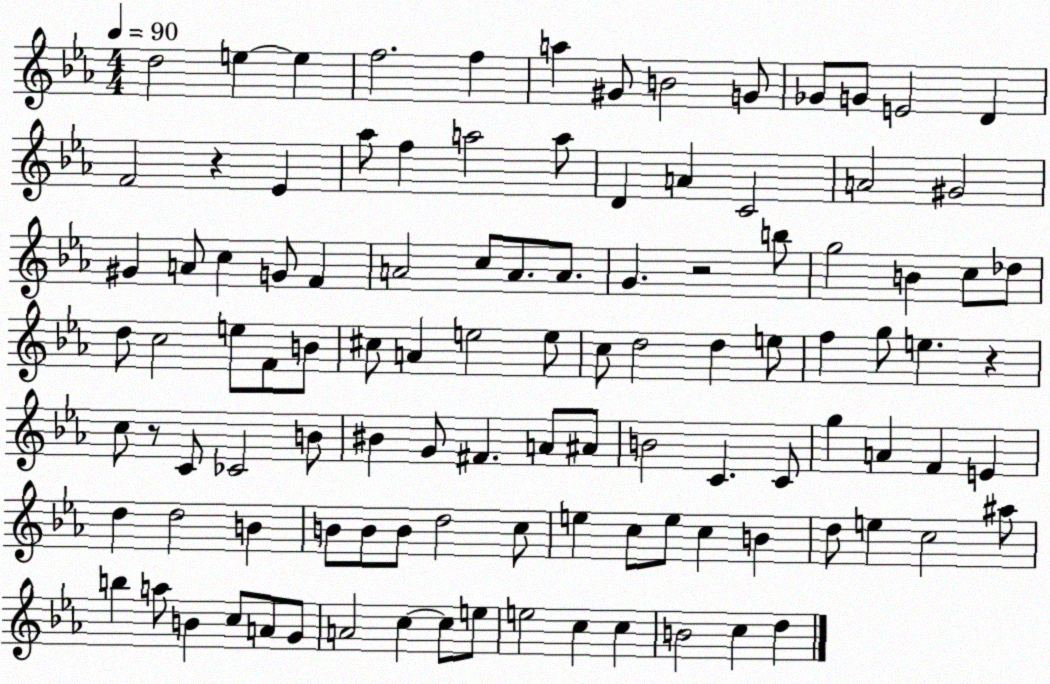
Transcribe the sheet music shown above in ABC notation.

X:1
T:
M:4/4
L:1/8
Q:1/4=90
K:Eb
d4 =e2- =e2 | f6 f2 | =a2 ^G =B4 =G | _G =G =E4 D2 |
F4 z2 E2 | a f2 =a4 =a | D2 =A2 C4 | =A4 ^G4 |
^G2 =A c2 =G F2 | =A4 c =A3/2 =A3/2 | G3 z4 =b | g4 =B2 c _d |
d c4 =e F =B | ^c =A2 =e4 =e | c d4 d2 =e | f2 g =e3 z2 |
c z C _C4 =B | ^B2 G ^F3 =A ^A | =B4 C3 C | g2 =A2 F2 =E2 |
d2 d4 =B2 | =B =B =B d4 c | =e2 c =e c2 =B2 | d =e2 c4 ^a |
=b2 =a =B2 c =A G | =A4 c2- c =e | =e4 c2 c2 | =B4 c2 d2 |]